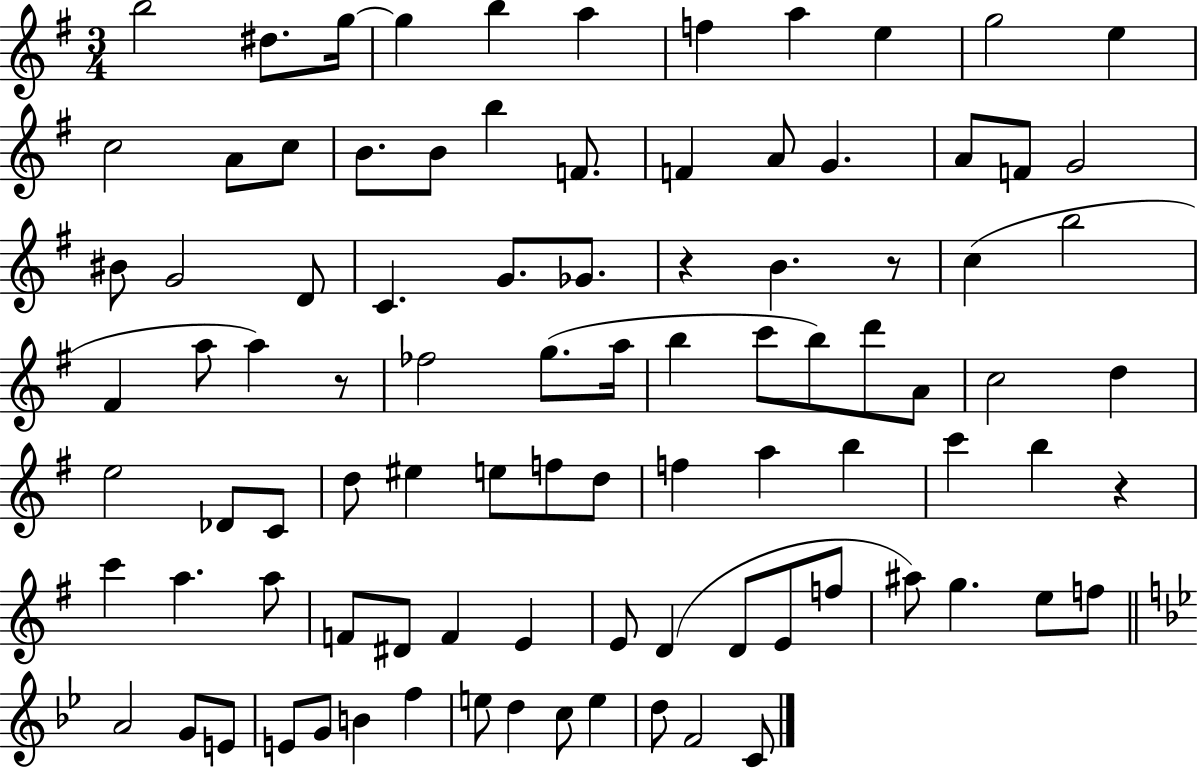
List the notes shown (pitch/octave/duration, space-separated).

B5/h D#5/e. G5/s G5/q B5/q A5/q F5/q A5/q E5/q G5/h E5/q C5/h A4/e C5/e B4/e. B4/e B5/q F4/e. F4/q A4/e G4/q. A4/e F4/e G4/h B#4/e G4/h D4/e C4/q. G4/e. Gb4/e. R/q B4/q. R/e C5/q B5/h F#4/q A5/e A5/q R/e Fb5/h G5/e. A5/s B5/q C6/e B5/e D6/e A4/e C5/h D5/q E5/h Db4/e C4/e D5/e E#5/q E5/e F5/e D5/e F5/q A5/q B5/q C6/q B5/q R/q C6/q A5/q. A5/e F4/e D#4/e F4/q E4/q E4/e D4/q D4/e E4/e F5/e A#5/e G5/q. E5/e F5/e A4/h G4/e E4/e E4/e G4/e B4/q F5/q E5/e D5/q C5/e E5/q D5/e F4/h C4/e